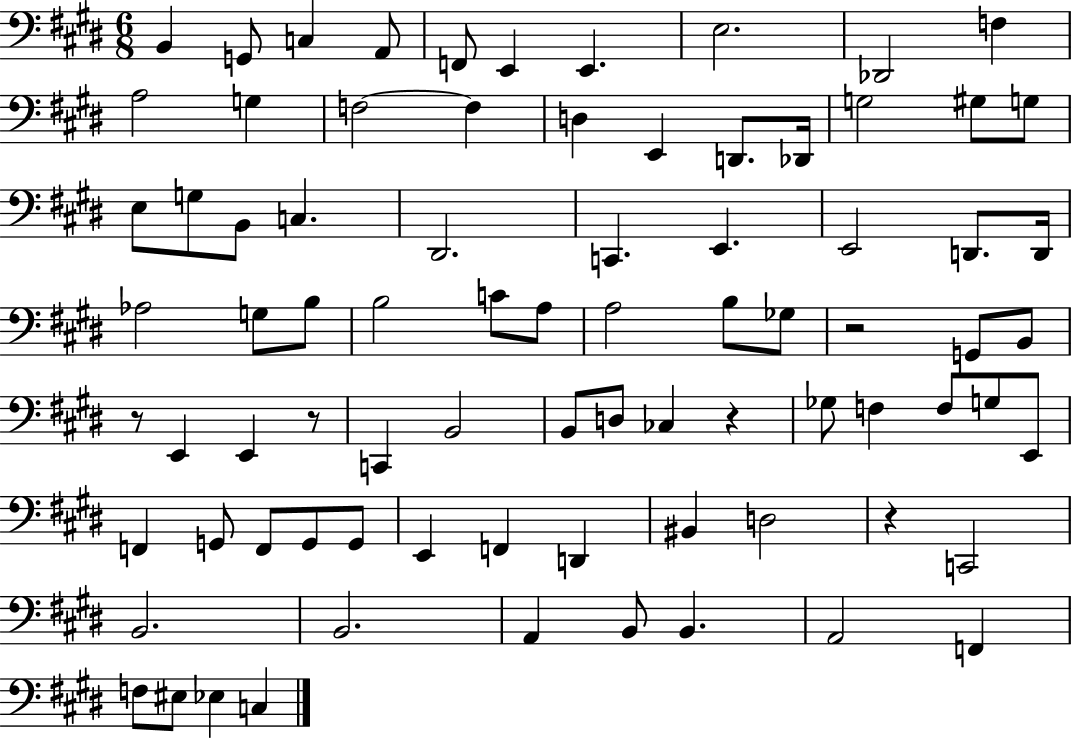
{
  \clef bass
  \numericTimeSignature
  \time 6/8
  \key e \major
  b,4 g,8 c4 a,8 | f,8 e,4 e,4. | e2. | des,2 f4 | \break a2 g4 | f2~ f4 | d4 e,4 d,8. des,16 | g2 gis8 g8 | \break e8 g8 b,8 c4. | dis,2. | c,4. e,4. | e,2 d,8. d,16 | \break aes2 g8 b8 | b2 c'8 a8 | a2 b8 ges8 | r2 g,8 b,8 | \break r8 e,4 e,4 r8 | c,4 b,2 | b,8 d8 ces4 r4 | ges8 f4 f8 g8 e,8 | \break f,4 g,8 f,8 g,8 g,8 | e,4 f,4 d,4 | bis,4 d2 | r4 c,2 | \break b,2. | b,2. | a,4 b,8 b,4. | a,2 f,4 | \break f8 eis8 ees4 c4 | \bar "|."
}